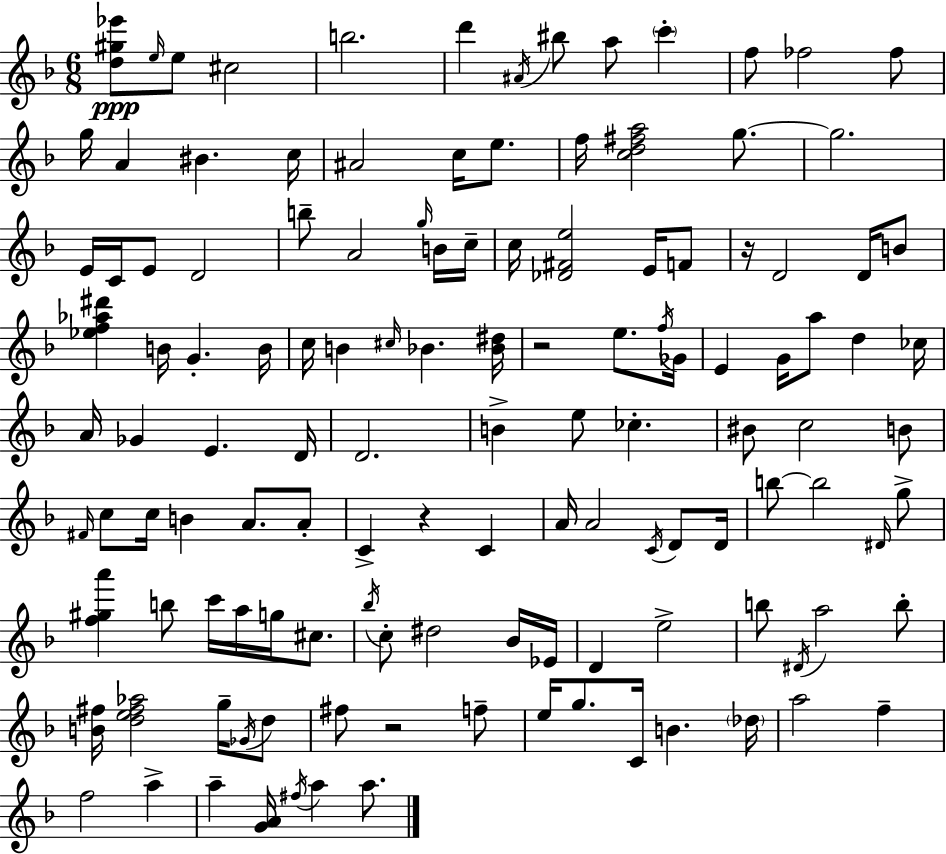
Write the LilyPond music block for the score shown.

{
  \clef treble
  \numericTimeSignature
  \time 6/8
  \key f \major
  <d'' gis'' ees'''>8\ppp \grace { e''16 } e''8 cis''2 | b''2. | d'''4 \acciaccatura { ais'16 } bis''8 a''8 \parenthesize c'''4-. | f''8 fes''2 fes''8 | \break g''16 a'4 bis'4. c''16 | ais'2 c''16 e''8. | f''16 <c'' d'' fis'' a''>2 g''8.~ | g''2. | \break e'16 c'16 e'8 d'2 | b''8-- a'2 \grace { g''16 } b'16 c''16-- | c''16 <des' fis' e''>2 e'16 f'8 | r16 d'2 d'16 b'8 | \break <ees'' f'' aes'' dis'''>4 b'16 g'4.-. b'16 | c''16 b'4 \grace { cis''16 } bes'4. <bes' dis''>16 | r2 e''8. \acciaccatura { f''16 } ges'16 | e'4 g'16 a''8 d''4 ces''16 | \break a'16 ges'4 e'4. d'16 | d'2. | b'4-> e''8 ces''4.-. | bis'8 c''2 b'8 | \break \grace { fis'16 } c''8 c''16 b'4 a'8. a'8-. | c'4-> r4 c'4 | a'16 a'2 \acciaccatura { c'16 } d'8 d'16 | b''8~ b''2 \grace { dis'16 } g''8-> | \break <f'' gis'' a'''>4 b''8 c'''16 a''16 g''16 cis''8. | \acciaccatura { bes''16 } c''8-. dis''2 bes'16 ees'16 | d'4 e''2-> | b''8 \acciaccatura { dis'16 } a''2 b''8-. | \break <b' fis''>16 <d'' e'' fis'' aes''>2 g''16-- \acciaccatura { ges'16 } d''8 | fis''8 r2 f''8-- | e''16 g''8. c'16 b'4. \parenthesize des''16 | a''2 f''4-- | \break f''2 a''4-> | a''4-- <g' a'>16 \acciaccatura { fis''16 } a''4 a''8. | \bar "|."
}